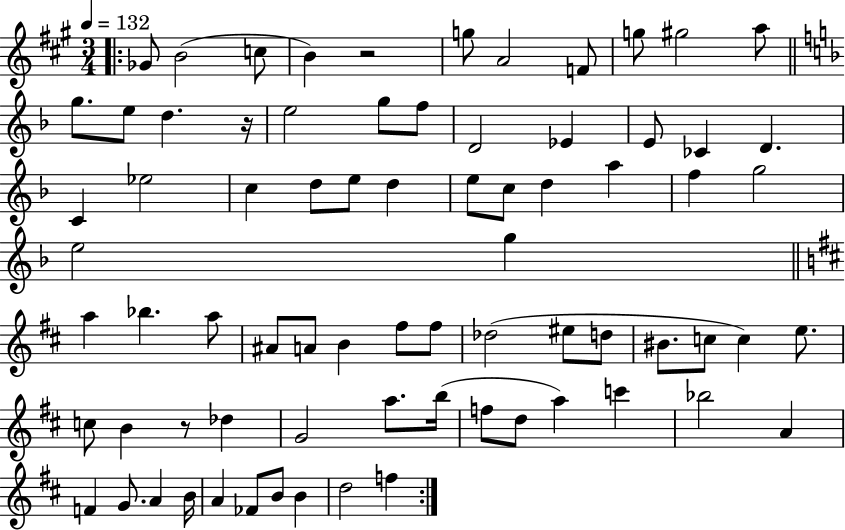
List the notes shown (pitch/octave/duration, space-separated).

Gb4/e B4/h C5/e B4/q R/h G5/e A4/h F4/e G5/e G#5/h A5/e G5/e. E5/e D5/q. R/s E5/h G5/e F5/e D4/h Eb4/q E4/e Cb4/q D4/q. C4/q Eb5/h C5/q D5/e E5/e D5/q E5/e C5/e D5/q A5/q F5/q G5/h E5/h G5/q A5/q Bb5/q. A5/e A#4/e A4/e B4/q F#5/e F#5/e Db5/h E#5/e D5/e B#4/e. C5/e C5/q E5/e. C5/e B4/q R/e Db5/q G4/h A5/e. B5/s F5/e D5/e A5/q C6/q Bb5/h A4/q F4/q G4/e. A4/q B4/s A4/q Fb4/e B4/e B4/q D5/h F5/q